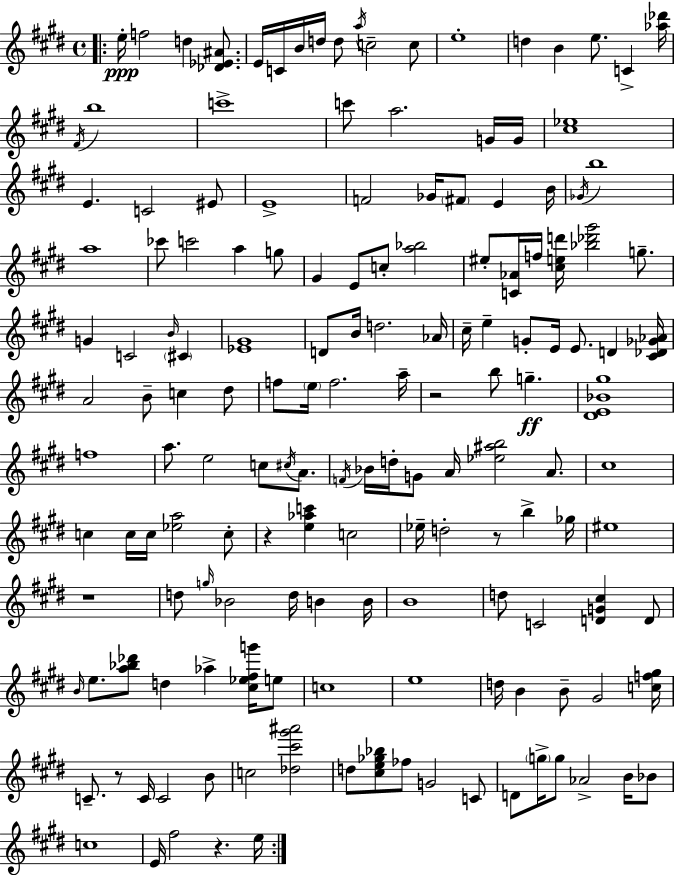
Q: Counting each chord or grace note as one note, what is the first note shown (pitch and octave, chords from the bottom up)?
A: E5